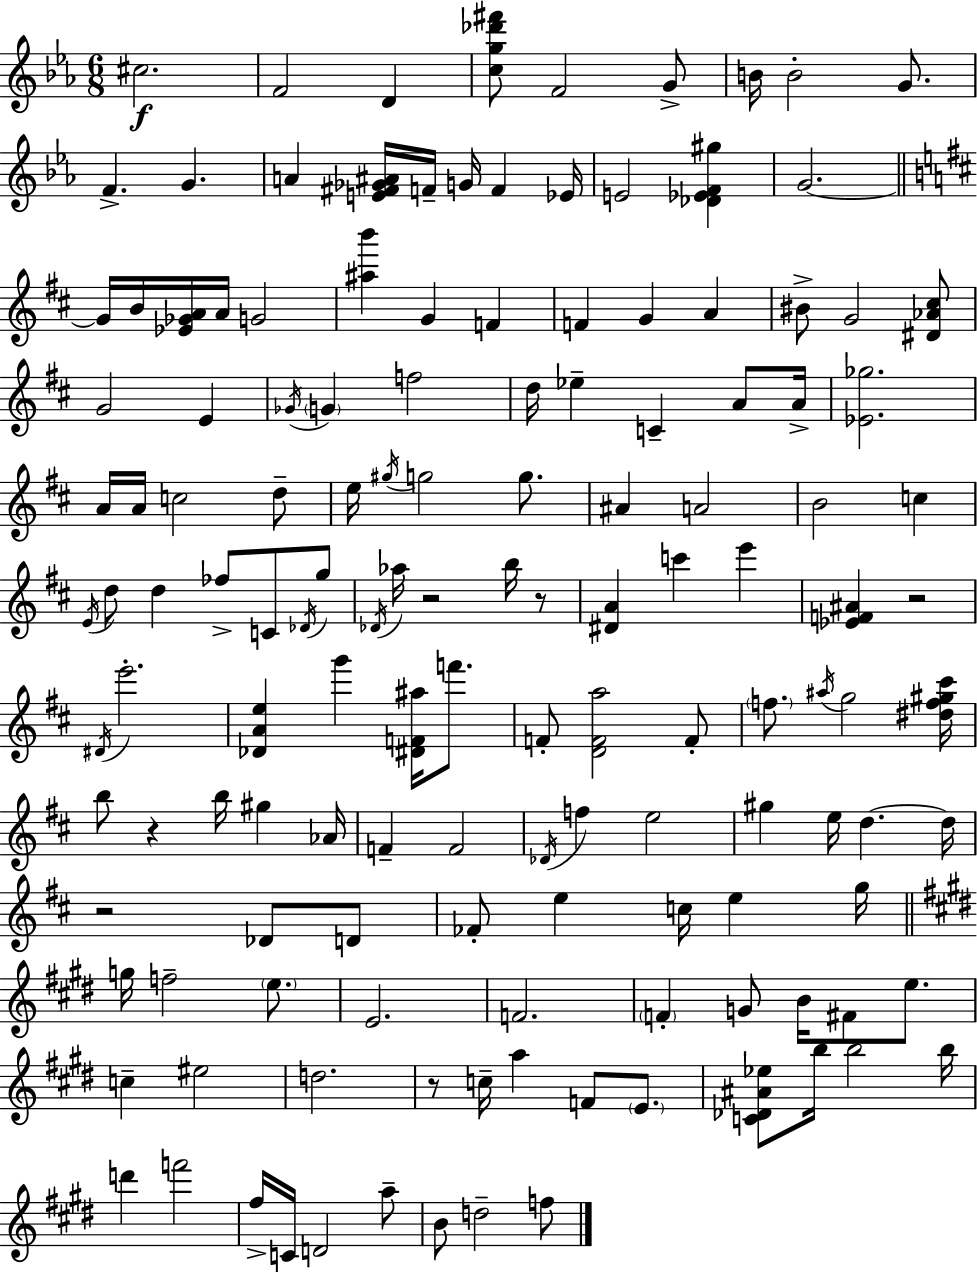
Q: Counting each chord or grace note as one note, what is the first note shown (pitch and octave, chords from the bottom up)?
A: C#5